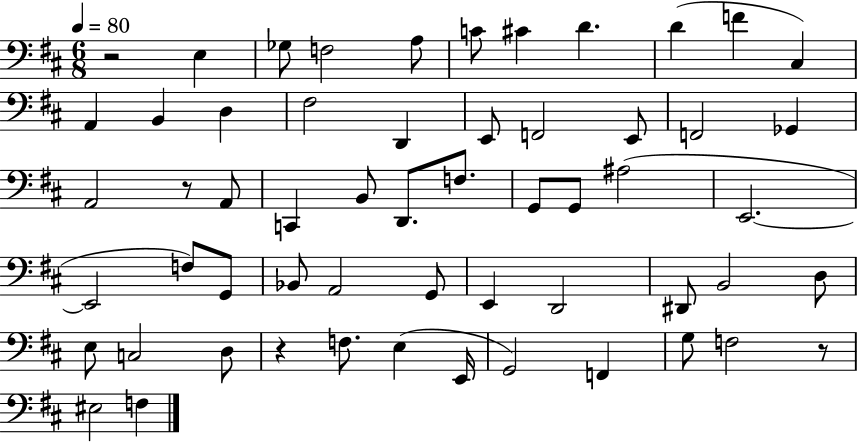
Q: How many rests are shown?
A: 4